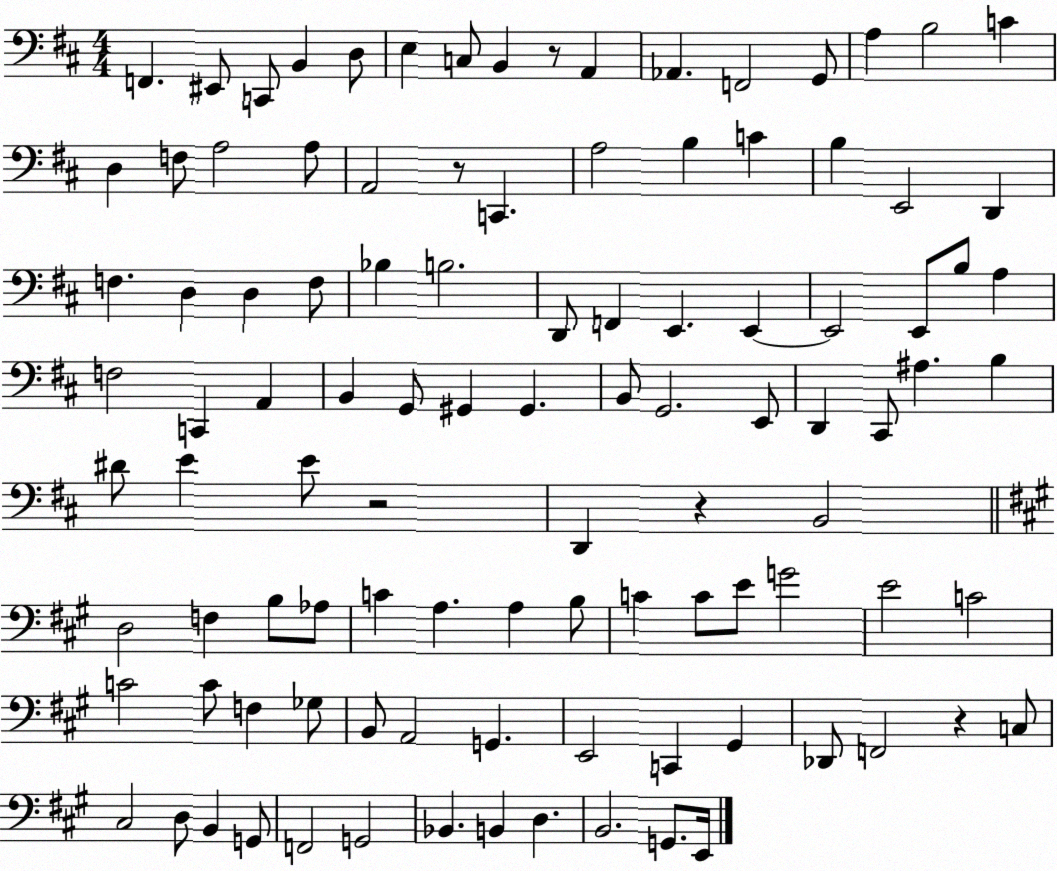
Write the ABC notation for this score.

X:1
T:
M:4/4
L:1/8
K:D clef=bass
=F,,3 ^E,, =C,, B,,2 D, | E,2 =C, B,,2 z A,,2 | _A,,3 =F,,4 G,, | A,2 B,4 =C2 |
D,2 =F, A,4 A, | A,,4 z =C,,3 | A,4 B,2 =C2 | B,2 E,,4 D,,2 |
=F,3 D,2 D,2 =F, | _B,2 =B,6 | D,, =F,,2 E,,3 E,,2- | E,,4 E,, B, A,2 |
=F,4 =C,,2 A,,2 | B,,2 G,, ^G,,2 ^G,,3 | B,, G,,6 E,, | D,,2 C,, ^A,3 B,2 |
^D E2 E z4 | D,,2 z2 B,,4 ||
K:A clef=bass
D,4 =F,2 B, _A, | =C2 A,3 A,2 B, | =C2 =C E =G4 | E4 =C4 |
=C4 =C =F,2 _G, | B,, A,,4 =G,,3 | E,,4 =C,,2 G,,2 | _D,, =F,,4 z2 =C, |
C,4 D, B,,2 =G,, | =F,,4 =G,,4 | _B,,3 =B,,2 D,3 | B,,6 =G,,3/2 E,,/2 |]